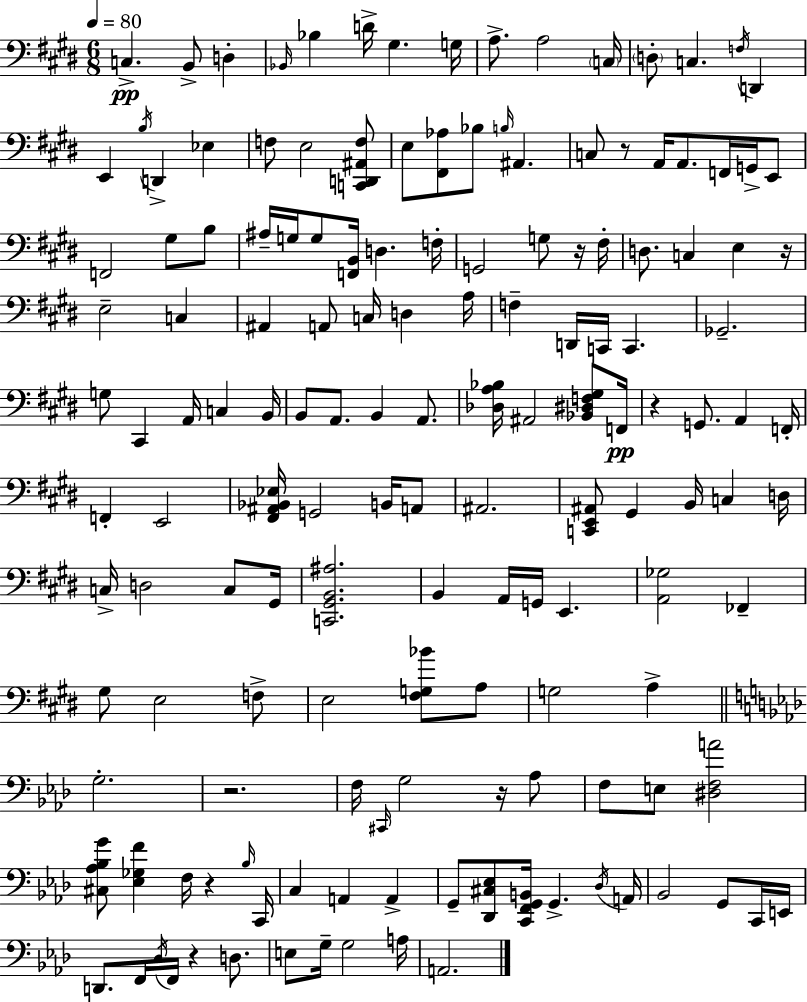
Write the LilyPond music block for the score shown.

{
  \clef bass
  \numericTimeSignature
  \time 6/8
  \key e \major
  \tempo 4 = 80
  c4.->\pp b,8-> d4-. | \grace { bes,16 } bes4 d'16-> gis4. g16 | a8.-> a2 \parenthesize c16 | \parenthesize d8-. c4. \acciaccatura { f16 } d,4 | \break e,4 \acciaccatura { b16 } d,4-> ees4 | f8 e2 <c, d, ais, f>8 | e8 <fis, aes>8 bes8 \grace { b16 } ais,4. | c8 r8 a,16 a,8. f,16 g,16-> e,8 | \break f,2 gis8 b8 | ais16-- g16 g8 <f, b,>16 d4. f16-. | g,2 g8 r16 fis16-. | d8. c4 e4 r16 | \break e2-- c4 | ais,4 a,8 c16 d4 a16 | f4-- d,16 c,16 c,4. | ges,2.-- | \break g8 cis,4 a,16 c4 b,16 | b,8 a,8. b,4 a,8. | <des a bes>16 ais,2 <bes, dis f gis>8 f,16\pp | r4 g,8. a,4 f,16-. | \break f,4-. e,2 | <fis, ais, bes, ees>16 g,2 b,16 a,8 | ais,2. | <c, e, ais,>8 gis,4 b,16 c4 d16 | \break c16-> d2 c8 gis,16 | <c, gis, b, ais>2. | b,4 a,16 g,16 e,4. | <a, ges>2 fes,4-- | \break gis8 e2 f8-> | e2 <fis g bes'>8 a8 | g2 a4-> | \bar "||" \break \key f \minor g2.-. | r2. | f16 \grace { cis,16 } g2 r16 aes8 | f8 e8 <dis f a'>2 | \break <cis aes bes g'>8 <ees ges f'>4 f16 r4 \grace { bes16 } c,16 | c4 a,4 a,4-> | g,8-- <des, cis ees>8 <c, f, g, b,>16 g,4.-> \acciaccatura { des16 } a,16 | bes,2 g,8 c,16 e,16 | \break d,8. f,16 \acciaccatura { des16 } f,16 r4 d8. | e8 g16-- g2 a16 | a,2. | \bar "|."
}